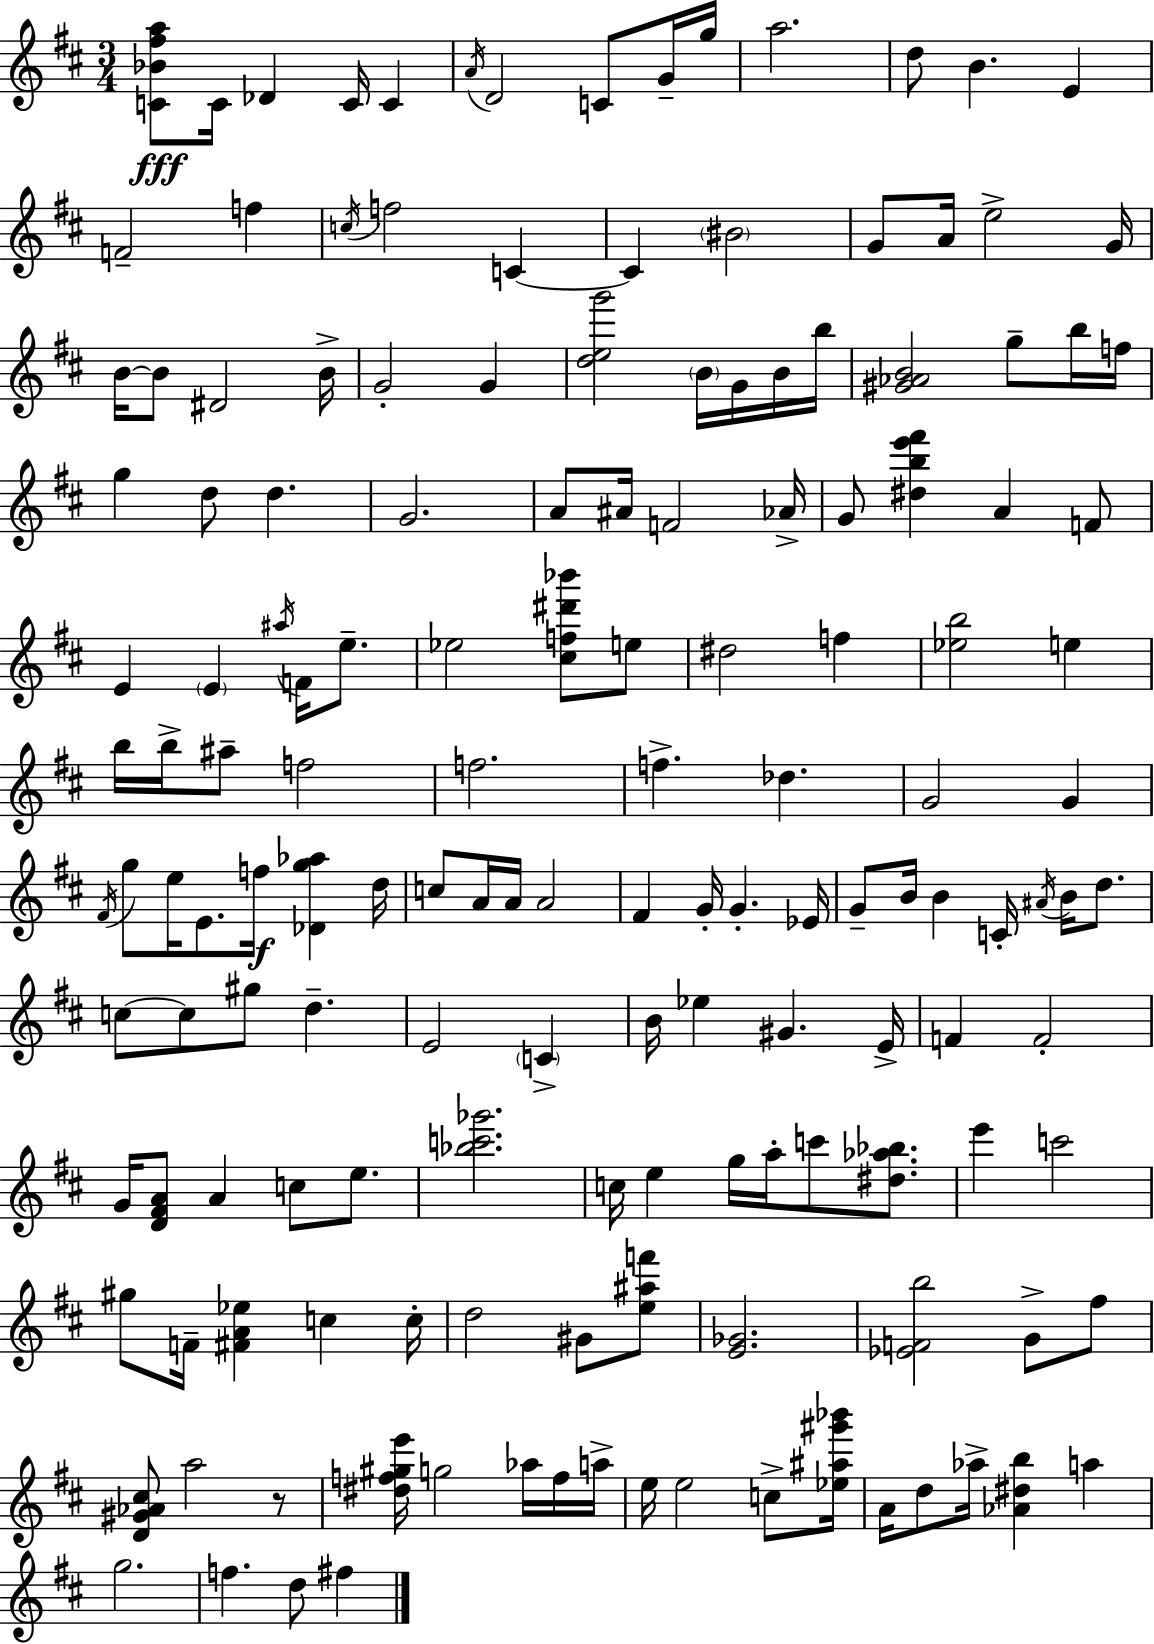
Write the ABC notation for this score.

X:1
T:
M:3/4
L:1/8
K:D
!fff![=C_Bfa] =C/2 _D2 =C/2 =C2 | {/A/2} D4 =C !tenuto!G/2 g/2 | a6 | d B3 E2 |
!tenuto!=F4 =f2 | {/=c/2} =f4 =C2- | =C2 ^B4 | G A/2 !accent!e4 G/2 |
B/2- B ^D4 !accent!B/2 | .G4 G2 | [deg']4 B/2 G/2 B/2 b/2 | [^G_AB]4 !tenuto!=g b/2 =f/2 |
g2 d d3 | G6 | A ^A/2 =F4 !accent!_A/2 | G [^dbe'f']2 A2 =F |
E2 E2 {/^a/2} =F/2 !tenuto!e3/2 | _e4 [c=f^d'_b'] =e | ^d4 =f2 | [_eb]4 =e2 |
b/2 !accent!b/2 !tenuto!^a =f4 | =f6 | !accent!=f3 _d3 | G4 G2 |
{/F/2} g e/2 E3/2 !f!=f/2 [_Dg_a]2 =d/2 | =c A/2 A/2 A4 | F2 .G/2 .G3 _E/2 | !tenuto!G B/2 B2 .=C/2 {/^A/2} B/2 d3/2 |
=c- =c ^g !tenuto!d3 | E4 !accent!=C2 | B/2 _e2 ^G3 !accent!=E/2 | =F2 .=F4 |
G/2 [DFA] A2 =c e3/2 | [_b=c'_g']6 | =c/2 e2 g/2 .a/2 =c' [^d_a_b]3/2 | e'2 =c'4 |
^g !tenuto!=F/2 [^FA_e]2 =c2 .=c/2 | d4 ^G [e^a=f'] | [E_G]6 | [_E=Fb]4 !accent!G ^f |
[D^G_Ac] =a4 z | [^d=f^ge']/2 =g4 _a/2 =f/2 !accent!=a/2 | e/2 e4 !accent!=c [_e^a^g'_b']/2 | A/2 d !accent!_a/2 [_A^db]2 =a2 |
g6 | =f3 d ^f2 |]